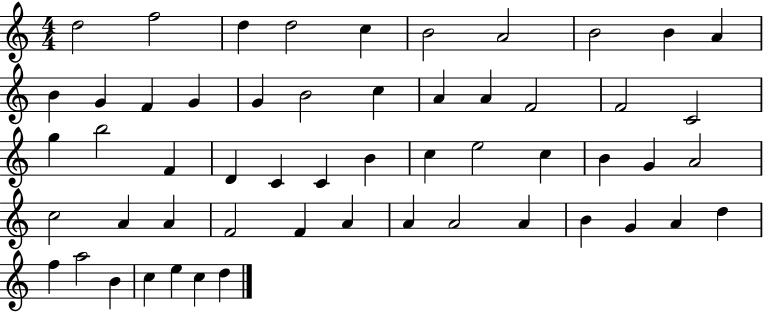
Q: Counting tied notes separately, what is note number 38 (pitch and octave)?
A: A4